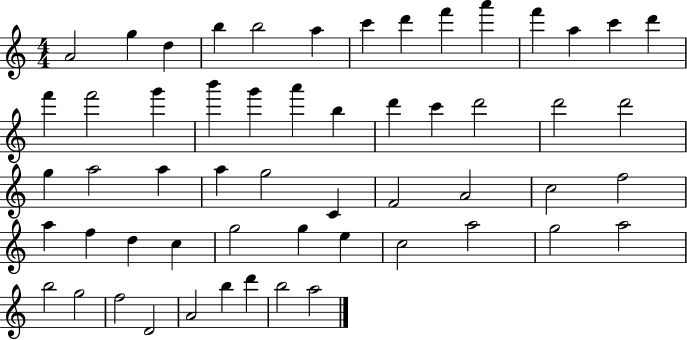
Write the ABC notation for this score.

X:1
T:
M:4/4
L:1/8
K:C
A4 g2 d2 | b2 b4 a2 | c'2 d'2 f'2 a'2 | f'2 a2 c'2 d'2 |
f'2 f'4 g'2 | b'2 g'2 a'2 b2 | d'2 c'2 d'4 | d'4 d'4 |
g2 a4 a2 | a2 g4 C2 | F4 A4 | c4 f4 |
a2 f2 d2 c2 | g4 g2 e2 | c4 a4 | g4 a4 |
b4 g4 | f4 D4 | A4 b2 d'2 | b4 a4 |]